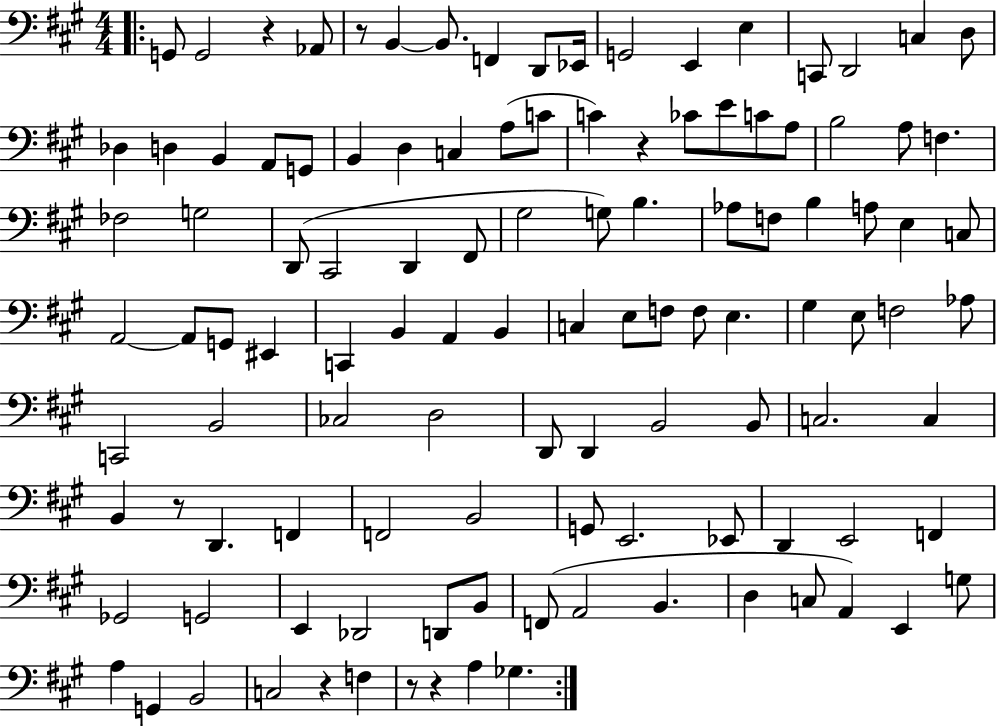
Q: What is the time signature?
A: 4/4